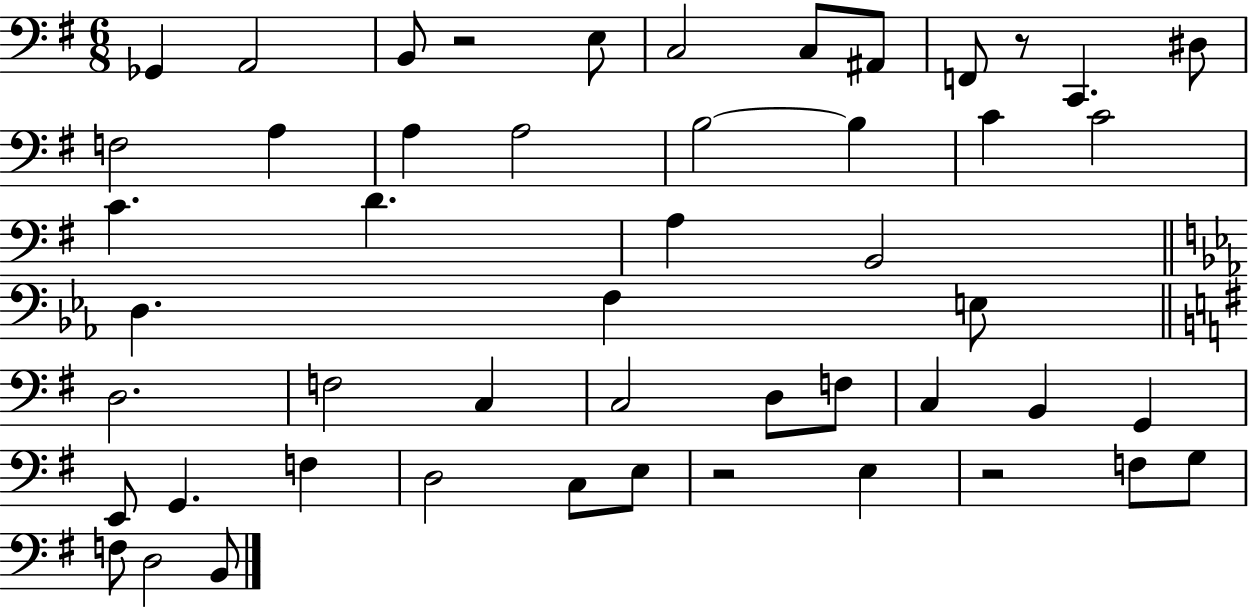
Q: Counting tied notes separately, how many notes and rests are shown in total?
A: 50